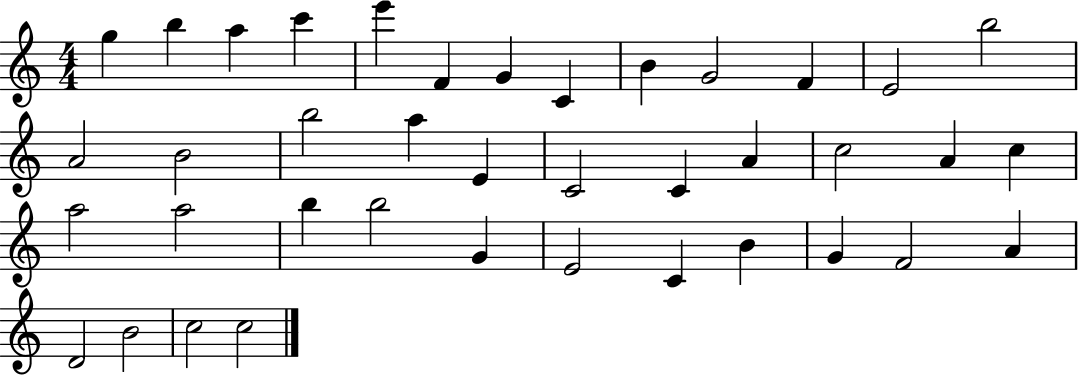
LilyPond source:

{
  \clef treble
  \numericTimeSignature
  \time 4/4
  \key c \major
  g''4 b''4 a''4 c'''4 | e'''4 f'4 g'4 c'4 | b'4 g'2 f'4 | e'2 b''2 | \break a'2 b'2 | b''2 a''4 e'4 | c'2 c'4 a'4 | c''2 a'4 c''4 | \break a''2 a''2 | b''4 b''2 g'4 | e'2 c'4 b'4 | g'4 f'2 a'4 | \break d'2 b'2 | c''2 c''2 | \bar "|."
}